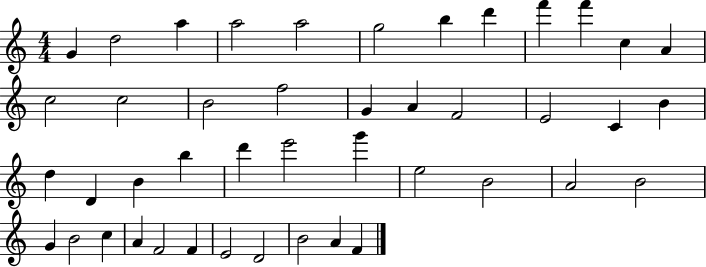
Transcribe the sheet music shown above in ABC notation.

X:1
T:
M:4/4
L:1/8
K:C
G2 d4 a2 | a4 a4 | g4 b2 d'2 | f'2 f'2 c2 A2 |
c4 c4 | B4 f4 | G2 A2 F4 | E4 C2 B2 |
d2 D2 B2 b2 | d'2 e'4 g'2 | e4 B4 | A4 B4 |
G2 B4 c2 | A2 F4 F2 | E4 D4 | B4 A2 F2 |]